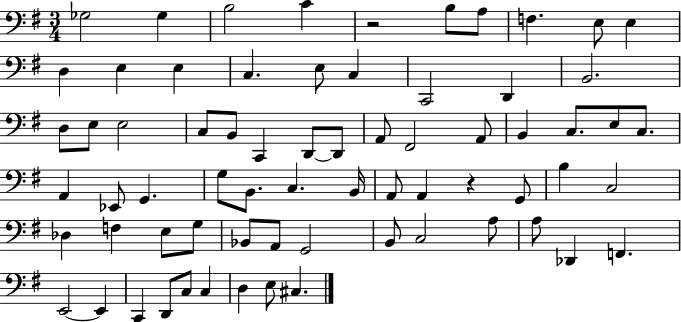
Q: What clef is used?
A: bass